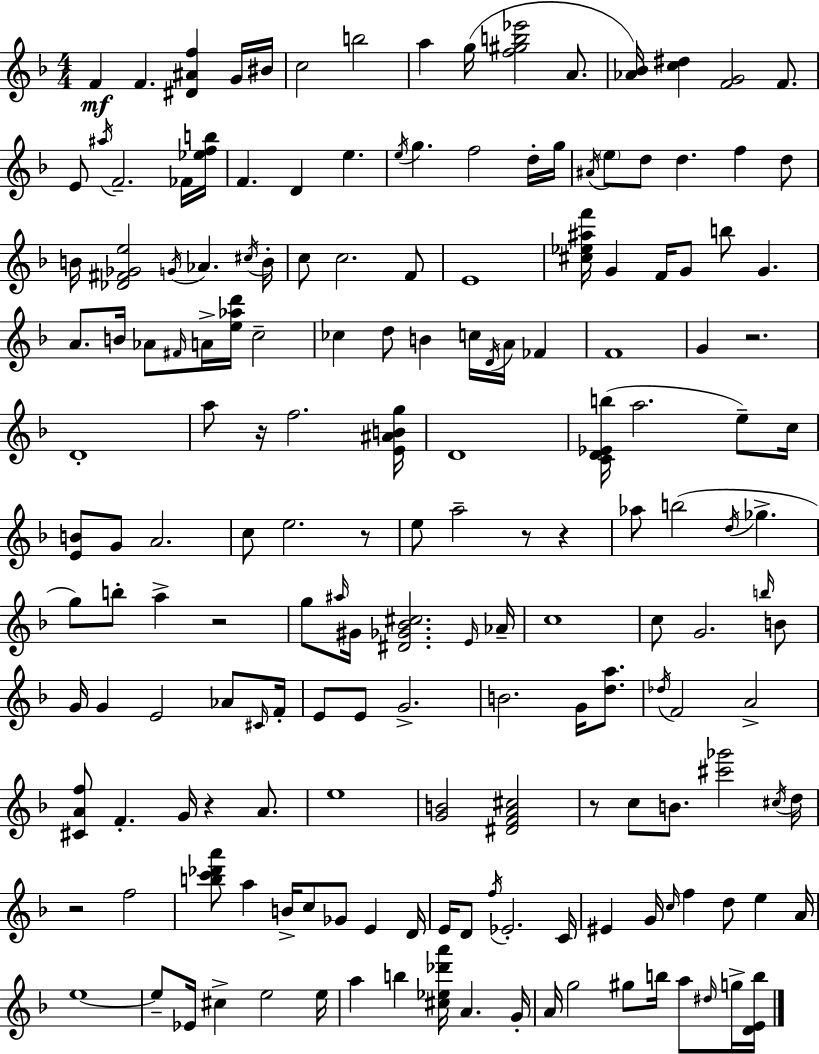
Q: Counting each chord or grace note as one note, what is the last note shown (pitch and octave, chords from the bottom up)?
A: [D4,E4,B5]